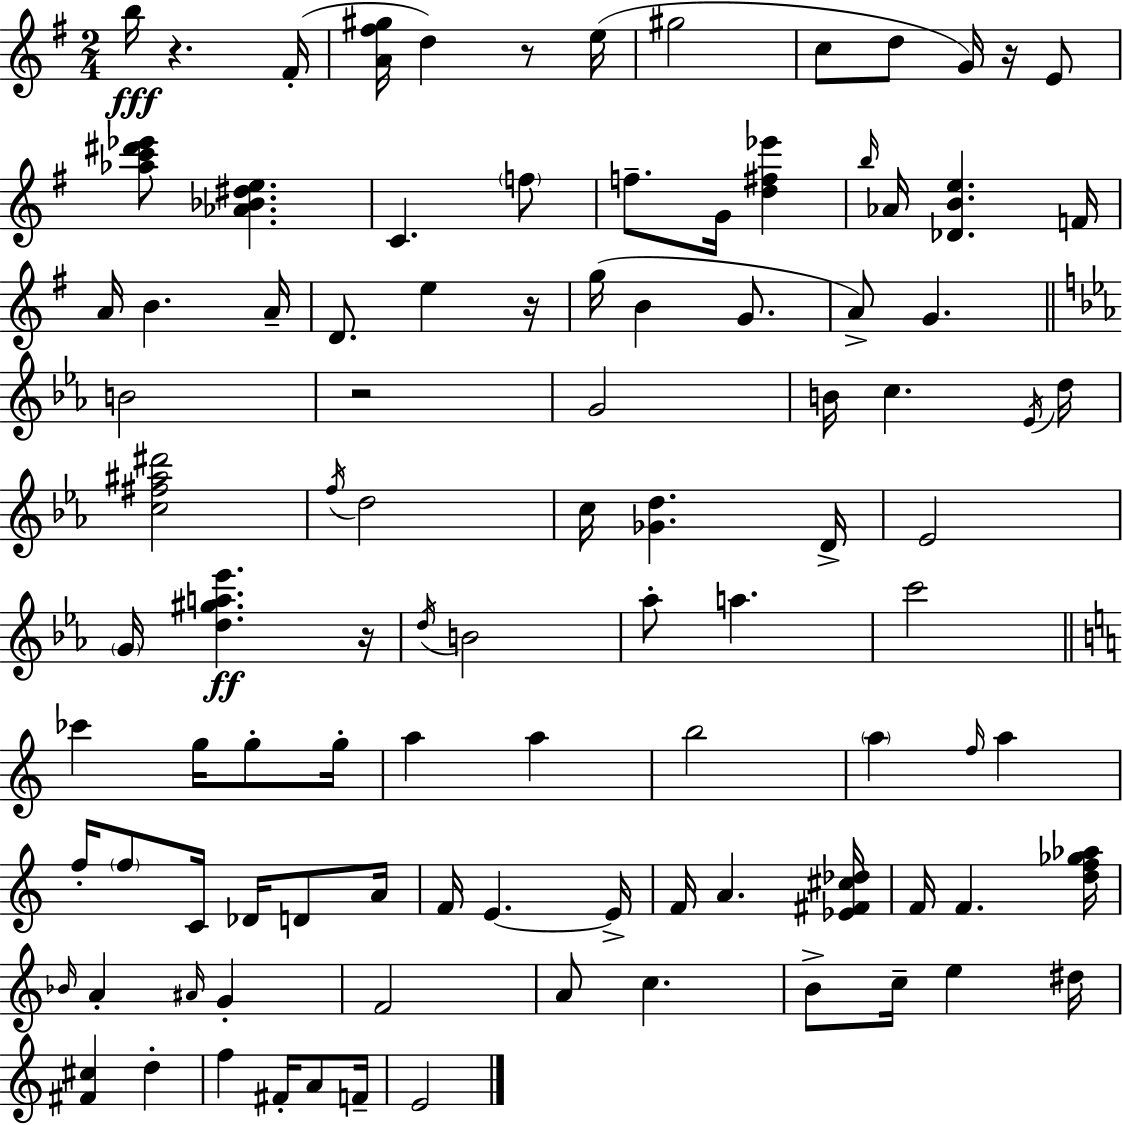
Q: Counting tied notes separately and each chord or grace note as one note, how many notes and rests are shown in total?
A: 100